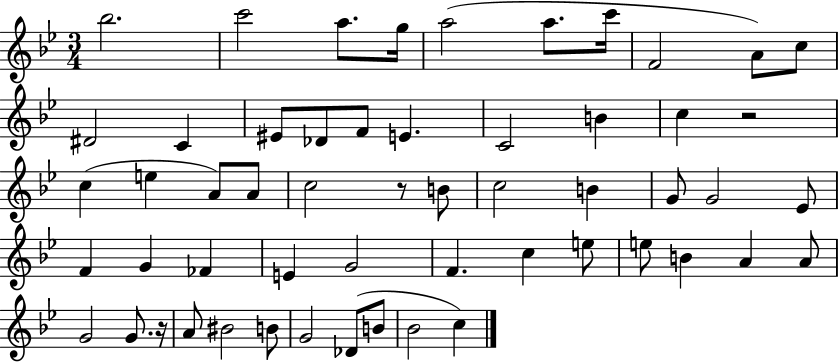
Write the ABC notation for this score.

X:1
T:
M:3/4
L:1/8
K:Bb
b6 | c'4 a3/2 g/2 | (a4 a3/2 c'/2 | F4 A) c |
^D4 C2 | ^E _D F =E3 | C4 =B2 | c2 z4 |
(c2 =e2 A) A | c4 z =B | c4 =B2 | G G4 E |
F2 G2 _F2 | =E2 G4 | F3 c2 =e | =e =B2 A2 A |
G4 G3/2 z/2 | A ^B4 =B | G4 (_D =B | B4 c2) |]